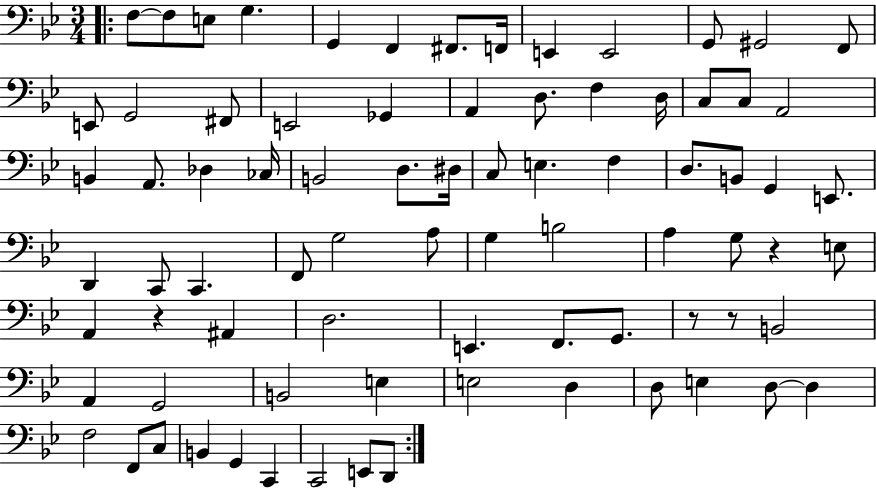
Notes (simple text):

F3/e F3/e E3/e G3/q. G2/q F2/q F#2/e. F2/s E2/q E2/h G2/e G#2/h F2/e E2/e G2/h F#2/e E2/h Gb2/q A2/q D3/e. F3/q D3/s C3/e C3/e A2/h B2/q A2/e. Db3/q Cb3/s B2/h D3/e. D#3/s C3/e E3/q. F3/q D3/e. B2/e G2/q E2/e. D2/q C2/e C2/q. F2/e G3/h A3/e G3/q B3/h A3/q G3/e R/q E3/e A2/q R/q A#2/q D3/h. E2/q. F2/e. G2/e. R/e R/e B2/h A2/q G2/h B2/h E3/q E3/h D3/q D3/e E3/q D3/e D3/q F3/h F2/e C3/e B2/q G2/q C2/q C2/h E2/e D2/e